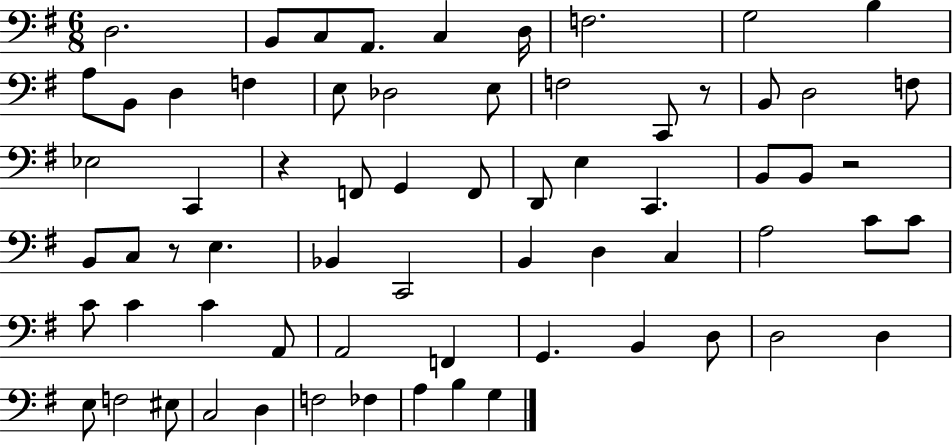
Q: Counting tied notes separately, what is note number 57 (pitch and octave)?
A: C3